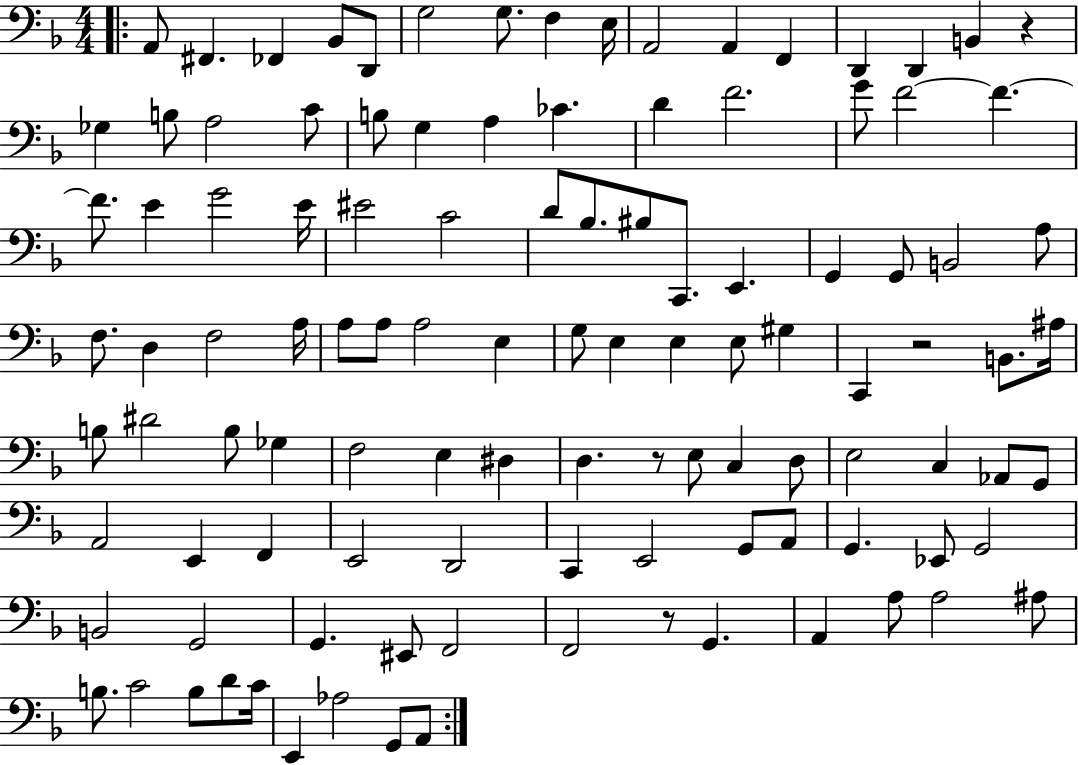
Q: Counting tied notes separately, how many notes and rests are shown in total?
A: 110